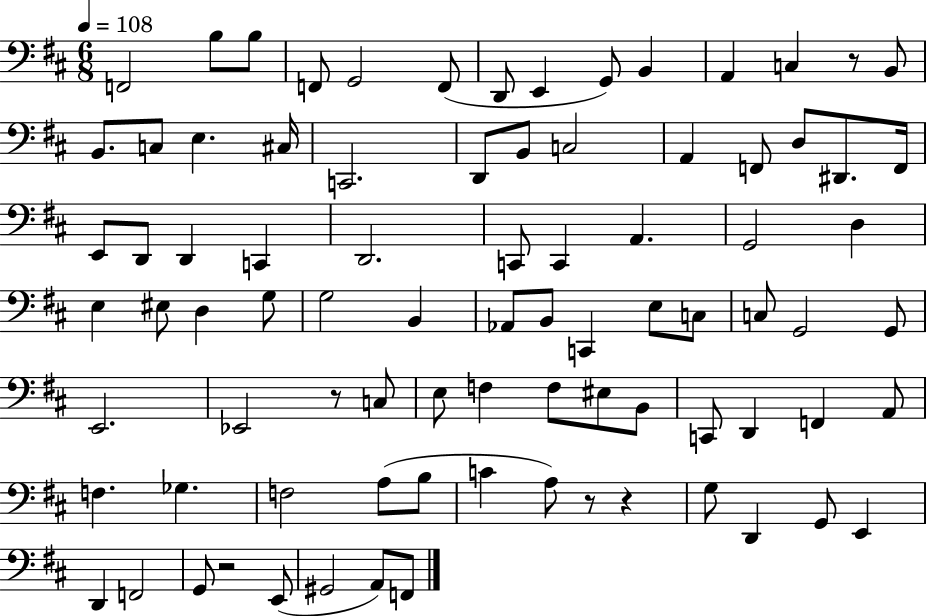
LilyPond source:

{
  \clef bass
  \numericTimeSignature
  \time 6/8
  \key d \major
  \tempo 4 = 108
  f,2 b8 b8 | f,8 g,2 f,8( | d,8 e,4 g,8) b,4 | a,4 c4 r8 b,8 | \break b,8. c8 e4. cis16 | c,2. | d,8 b,8 c2 | a,4 f,8 d8 dis,8. f,16 | \break e,8 d,8 d,4 c,4 | d,2. | c,8 c,4 a,4. | g,2 d4 | \break e4 eis8 d4 g8 | g2 b,4 | aes,8 b,8 c,4 e8 c8 | c8 g,2 g,8 | \break e,2. | ees,2 r8 c8 | e8 f4 f8 eis8 b,8 | c,8 d,4 f,4 a,8 | \break f4. ges4. | f2 a8( b8 | c'4 a8) r8 r4 | g8 d,4 g,8 e,4 | \break d,4 f,2 | g,8 r2 e,8( | gis,2 a,8) f,8 | \bar "|."
}